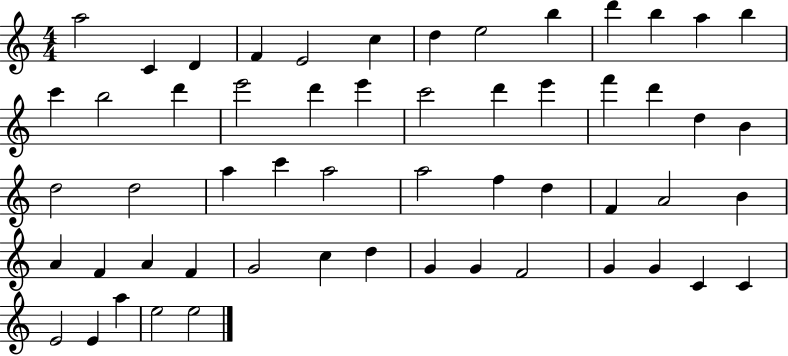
X:1
T:
M:4/4
L:1/8
K:C
a4 C2 D2 | F2 E4 c2 | d2 e4 b2 | d'2 b2 a2 b2 |
c'2 b4 d'2 | e'4 d'2 e'2 | c'4 d'2 e'2 | f'2 d'2 d2 B2 |
d4 d4 | a2 c'2 a4 | a4 f2 d2 | F2 A4 B2 |
A2 F2 A2 F2 | G4 c2 d2 | G2 G2 F4 | G2 G2 C2 C2 |
E4 E2 a2 | e4 e4 |]